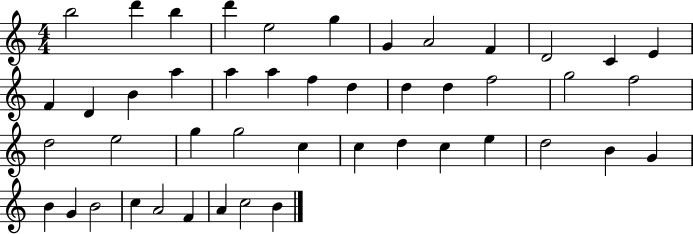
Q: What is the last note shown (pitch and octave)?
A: B4